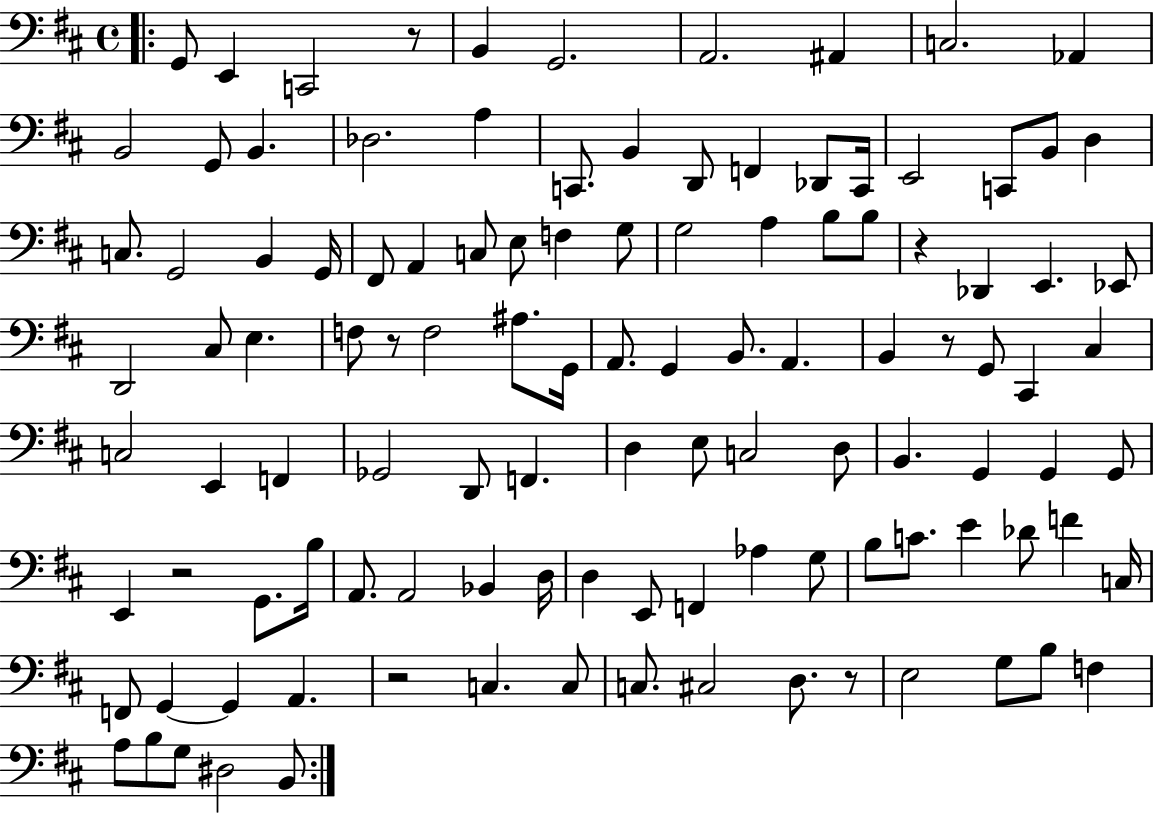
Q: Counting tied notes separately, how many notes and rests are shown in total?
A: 113